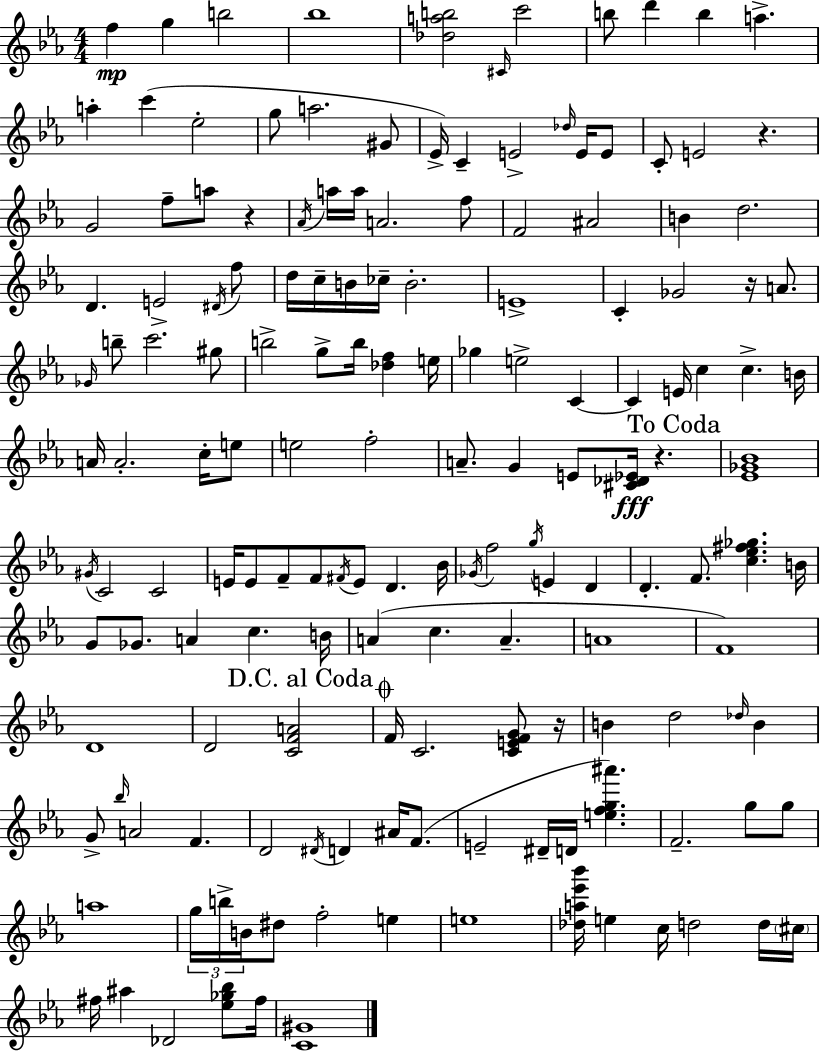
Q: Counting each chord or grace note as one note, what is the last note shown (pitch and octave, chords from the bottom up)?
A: [C4,G#4]